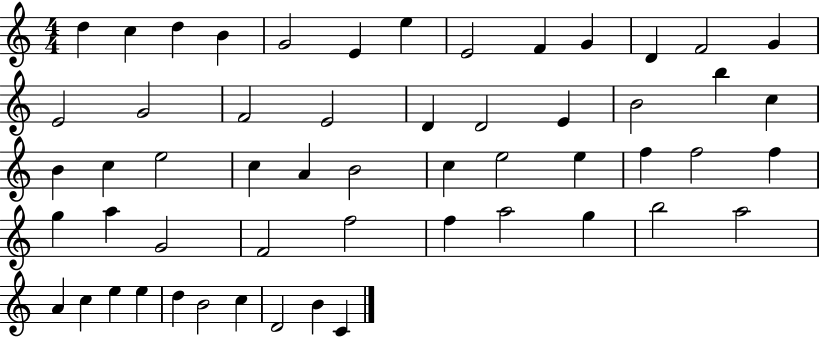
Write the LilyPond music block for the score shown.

{
  \clef treble
  \numericTimeSignature
  \time 4/4
  \key c \major
  d''4 c''4 d''4 b'4 | g'2 e'4 e''4 | e'2 f'4 g'4 | d'4 f'2 g'4 | \break e'2 g'2 | f'2 e'2 | d'4 d'2 e'4 | b'2 b''4 c''4 | \break b'4 c''4 e''2 | c''4 a'4 b'2 | c''4 e''2 e''4 | f''4 f''2 f''4 | \break g''4 a''4 g'2 | f'2 f''2 | f''4 a''2 g''4 | b''2 a''2 | \break a'4 c''4 e''4 e''4 | d''4 b'2 c''4 | d'2 b'4 c'4 | \bar "|."
}